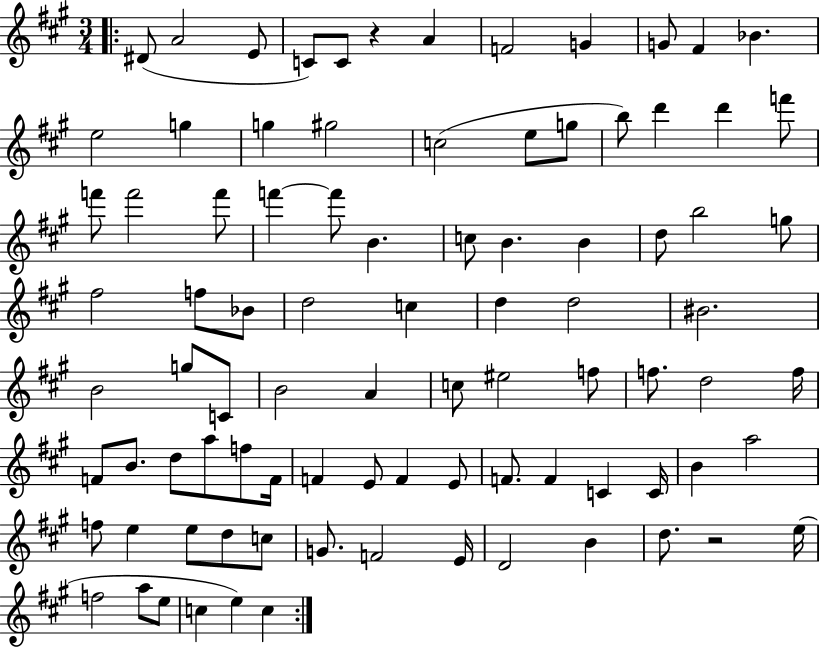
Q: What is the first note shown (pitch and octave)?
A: D#4